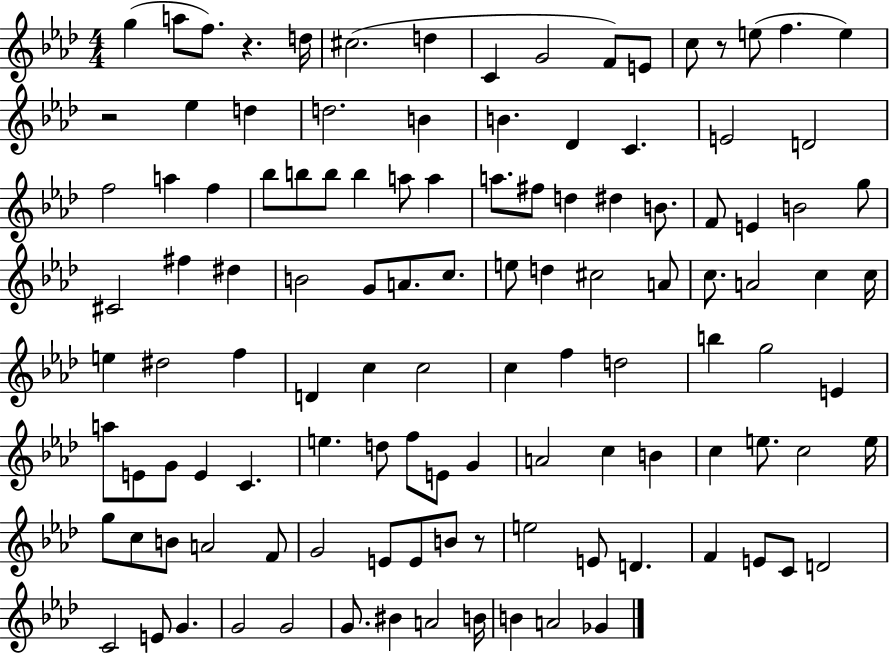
{
  \clef treble
  \numericTimeSignature
  \time 4/4
  \key aes \major
  g''4( a''8 f''8.) r4. d''16 | cis''2.( d''4 | c'4 g'2 f'8) e'8 | c''8 r8 e''8( f''4. e''4) | \break r2 ees''4 d''4 | d''2. b'4 | b'4. des'4 c'4. | e'2 d'2 | \break f''2 a''4 f''4 | bes''8 b''8 b''8 b''4 a''8 a''4 | a''8. fis''8 d''4 dis''4 b'8. | f'8 e'4 b'2 g''8 | \break cis'2 fis''4 dis''4 | b'2 g'8 a'8. c''8. | e''8 d''4 cis''2 a'8 | c''8. a'2 c''4 c''16 | \break e''4 dis''2 f''4 | d'4 c''4 c''2 | c''4 f''4 d''2 | b''4 g''2 e'4 | \break a''8 e'8 g'8 e'4 c'4. | e''4. d''8 f''8 e'8 g'4 | a'2 c''4 b'4 | c''4 e''8. c''2 e''16 | \break g''8 c''8 b'8 a'2 f'8 | g'2 e'8 e'8 b'8 r8 | e''2 e'8 d'4. | f'4 e'8 c'8 d'2 | \break c'2 e'8 g'4. | g'2 g'2 | g'8. bis'4 a'2 b'16 | b'4 a'2 ges'4 | \break \bar "|."
}